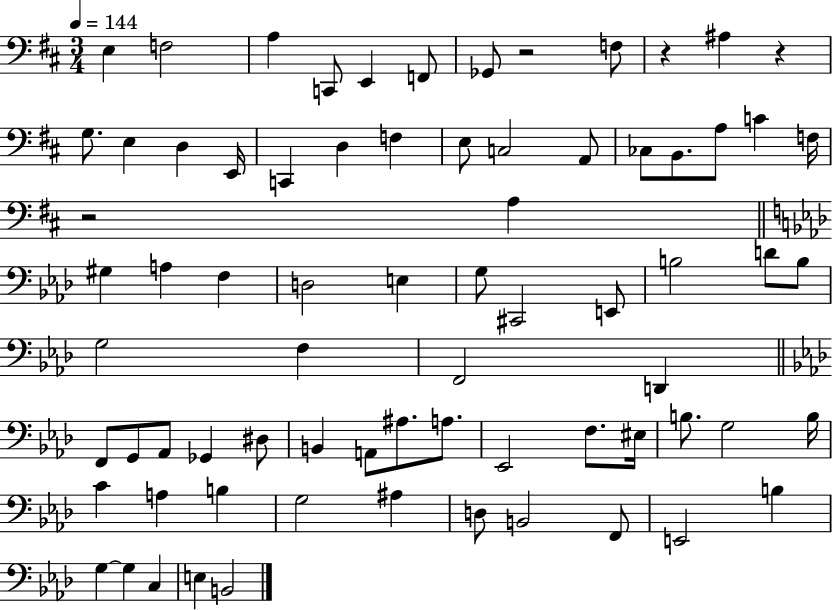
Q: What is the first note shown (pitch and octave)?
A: E3